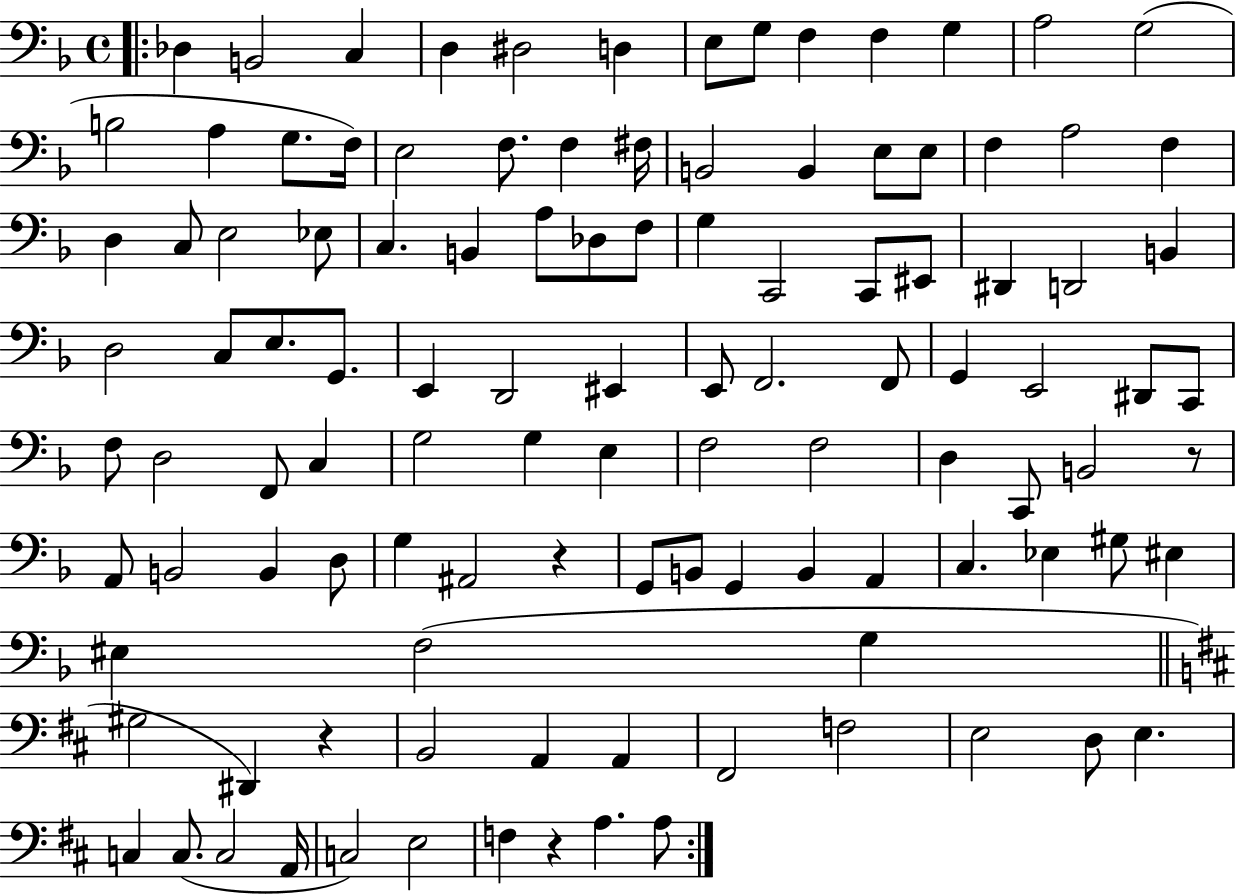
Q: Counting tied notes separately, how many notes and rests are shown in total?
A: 111